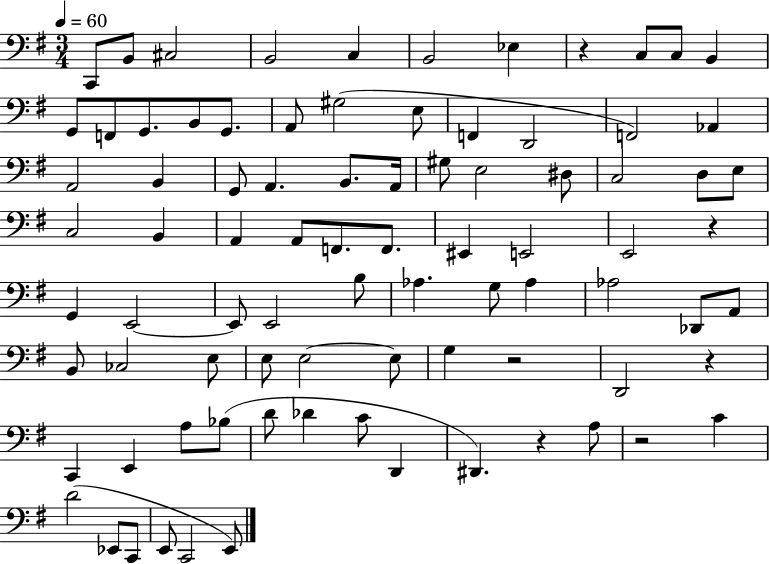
{
  \clef bass
  \numericTimeSignature
  \time 3/4
  \key g \major
  \tempo 4 = 60
  c,8 b,8 cis2 | b,2 c4 | b,2 ees4 | r4 c8 c8 b,4 | \break g,8 f,8 g,8. b,8 g,8. | a,8 gis2( e8 | f,4 d,2 | f,2) aes,4 | \break a,2 b,4 | g,8 a,4. b,8. a,16 | gis8 e2 dis8 | c2 d8 e8 | \break c2 b,4 | a,4 a,8 f,8. f,8. | eis,4 e,2 | e,2 r4 | \break g,4 e,2~ | e,8 e,2 b8 | aes4. g8 aes4 | aes2 des,8 a,8 | \break b,8 ces2 e8 | e8 e2~ e8 | g4 r2 | d,2 r4 | \break c,4 e,4 a8 bes8( | d'8 des'4 c'8 d,4 | dis,4.) r4 a8 | r2 c'4 | \break d'2( ees,8 c,8 | e,8 c,2 e,8) | \bar "|."
}